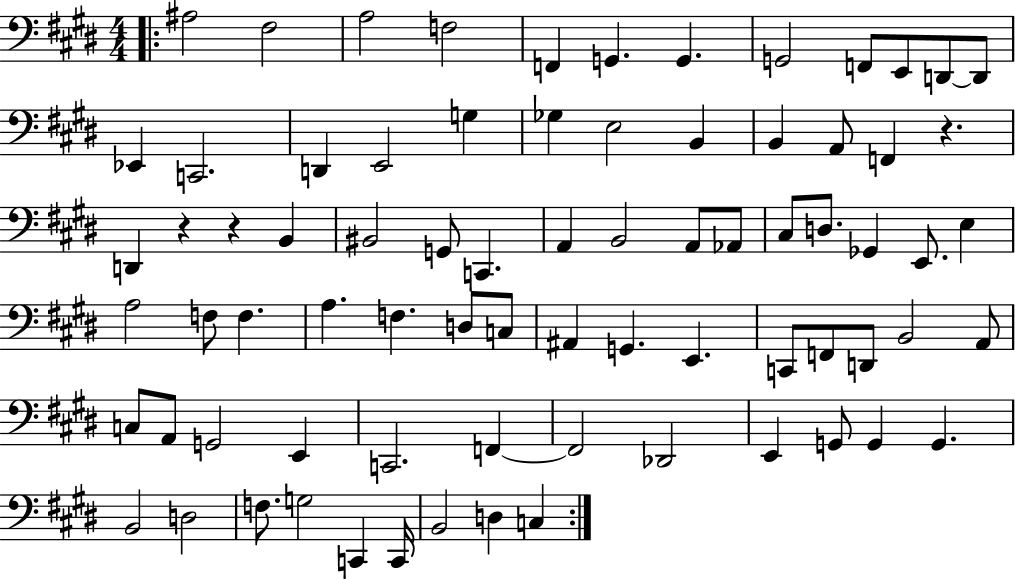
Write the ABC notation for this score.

X:1
T:
M:4/4
L:1/8
K:E clef=bass
|: ^A,4 F,4 | A,4 =F,4 | =F,,2 =G,,3 =G,,3 | =G,,4 =F,, E,, =D,,- =D,, |
_E,,2 =C,,6 | =D,,2 E,,4 =G,2 | _G,2 E,4 B,,2 | B,,2 A,, =F,,2 z3 |
=D,,2 z2 z2 B,,2 | ^B,,4 =G,, =C,,3 | A,,2 B,,4 A,, _A,, | C, =D,3/2 _G,,2 E,,3/2 E,2 |
A,4 =F, =F,3 | A,3 =F,3 =D, =C, | ^A,,2 =G,,3 E,,3 | =C,, =F,, =D,, B,,4 A,, |
=C, A,, =G,,4 E,,2 | =C,,6 =F,,2- | =F,,4 _D,,4 | E,,2 =G,, =G,,2 =G,,3 |
B,,4 =D,4 | =F,3/2 =G,4 =C,,2 =C,,/2 | B,,4 =D,2 =C,2 :|